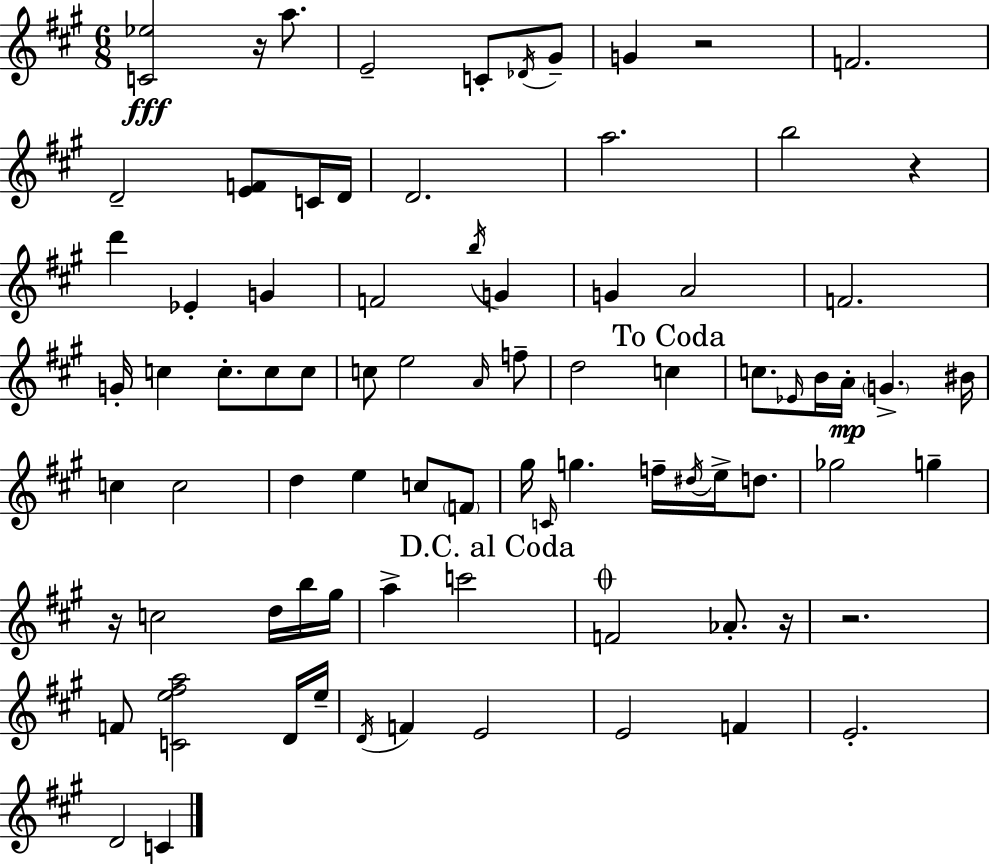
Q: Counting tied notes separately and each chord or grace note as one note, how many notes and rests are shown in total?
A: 82